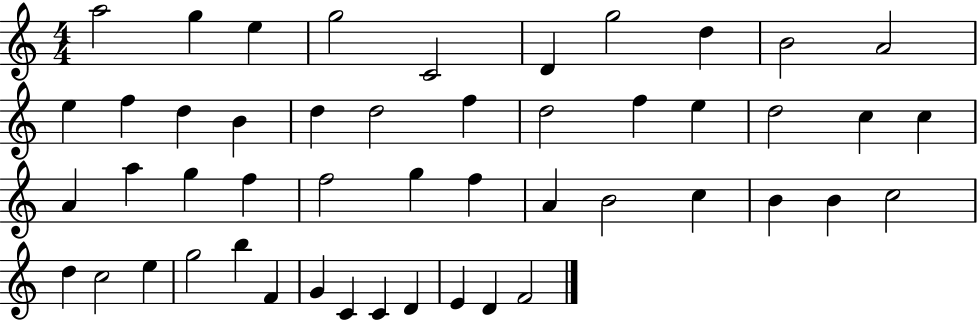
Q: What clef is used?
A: treble